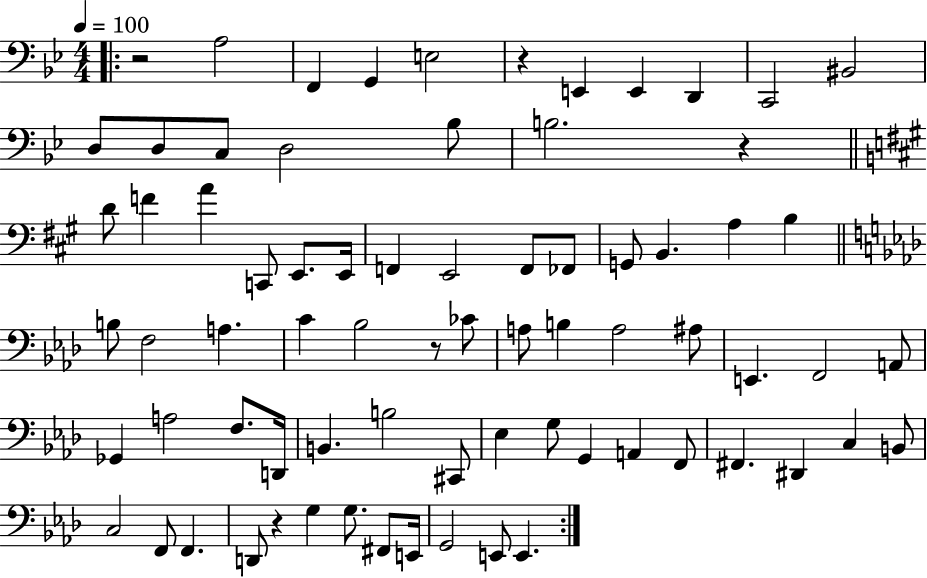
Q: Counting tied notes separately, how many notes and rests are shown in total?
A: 74